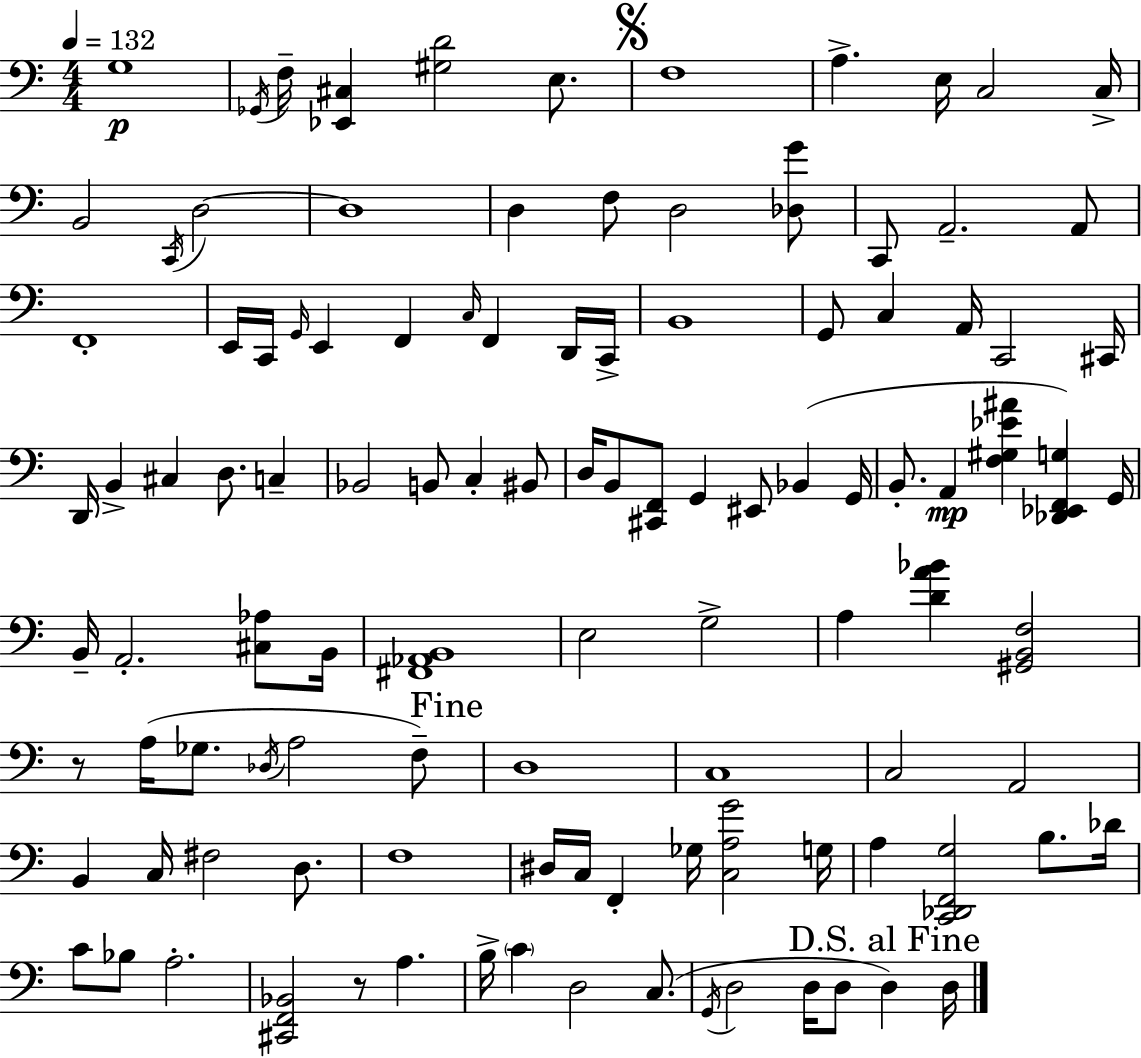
{
  \clef bass
  \numericTimeSignature
  \time 4/4
  \key a \minor
  \tempo 4 = 132
  g1\p | \acciaccatura { ges,16 } f16-- <ees, cis>4 <gis d'>2 e8. | \mark \markup { \musicglyph "scripts.segno" } f1 | a4.-> e16 c2 c16-> | \break b,2 \acciaccatura { c,16 } d2~ | d1 | d4 f8 d2 <des g'>8 | c,8 a,2.-- a,8 | \break f,1-. | e,16 c,16 \grace { g,16 } e,4 f,4 \grace { c16 } f,4 d,16 c,16-> | b,1 | g,8 c4 a,16 c,2 cis,16 | \break d,16 b,4-> cis4 d8. c4-- | bes,2 b,8 c4-. bis,8 | d16 b,8 <cis, f,>8 g,4 eis,8 bes,4( g,16 | b,8.-. a,4\mp <f gis ees' ais'>4 <des, ees, f, g>4) g,16 | \break b,16-- a,2.-. <cis aes>8 b,16 | <fis, aes, b,>1 | e2 g2-> | a4 <d' a' bes'>4 <gis, b, f>2 | \break r8 a16( ges8. \acciaccatura { des16 } a2 f8--) | \once \override Score.RehearsalMark.break-visibility = #begin-of-line-invisible \once \override Score.RehearsalMark.self-alignment-X = #RIGHT \mark "Fine" d1 | c1 | c2 a,2 | \break b,4 c16 fis2 d8. | f1 | dis16 c16 f,4-. ges16 <c a g'>2 g16 | a4 <c, des, f, g>2 b8. des'16 | \break c'8 bes8 a2.-. | <cis, f, bes,>2 r8 a4. | b16-> \parenthesize c'4 d2 c8.( | \acciaccatura { g,16 } d2 d16 d8 d4) d16 | \break \once \override Score.RehearsalMark.break-visibility = #begin-of-line-invisible \once \override Score.RehearsalMark.self-alignment-X = #RIGHT \mark "D.S. al Fine" \bar "|."
}